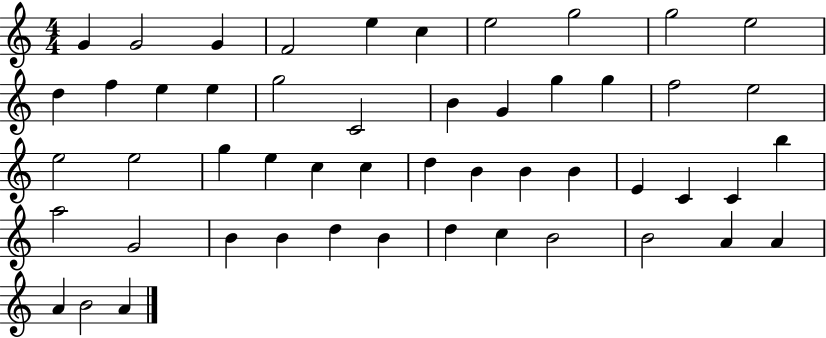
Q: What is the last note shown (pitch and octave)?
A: A4